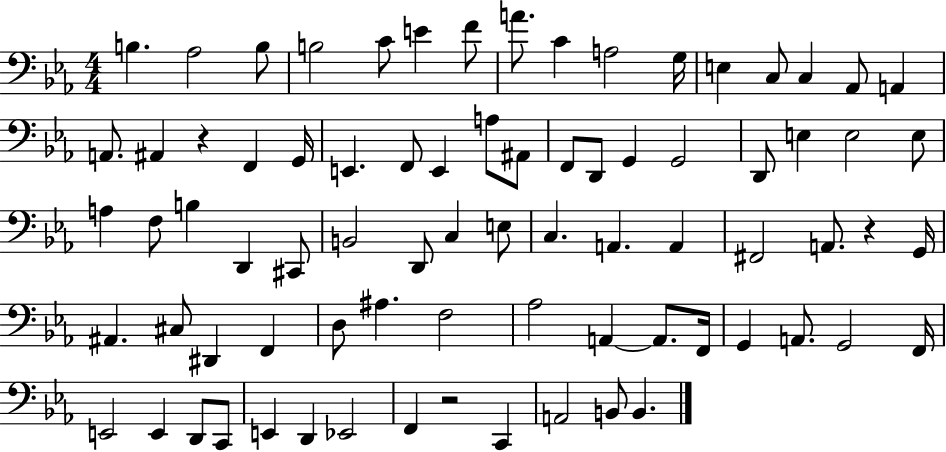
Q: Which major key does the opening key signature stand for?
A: Eb major